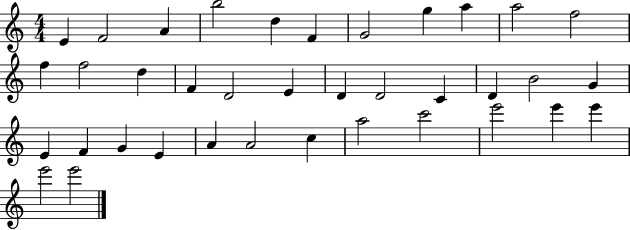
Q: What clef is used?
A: treble